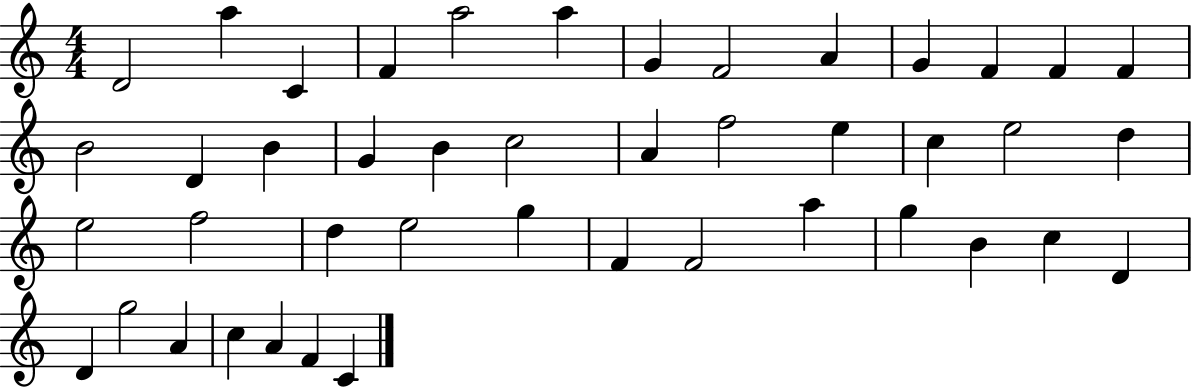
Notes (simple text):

D4/h A5/q C4/q F4/q A5/h A5/q G4/q F4/h A4/q G4/q F4/q F4/q F4/q B4/h D4/q B4/q G4/q B4/q C5/h A4/q F5/h E5/q C5/q E5/h D5/q E5/h F5/h D5/q E5/h G5/q F4/q F4/h A5/q G5/q B4/q C5/q D4/q D4/q G5/h A4/q C5/q A4/q F4/q C4/q